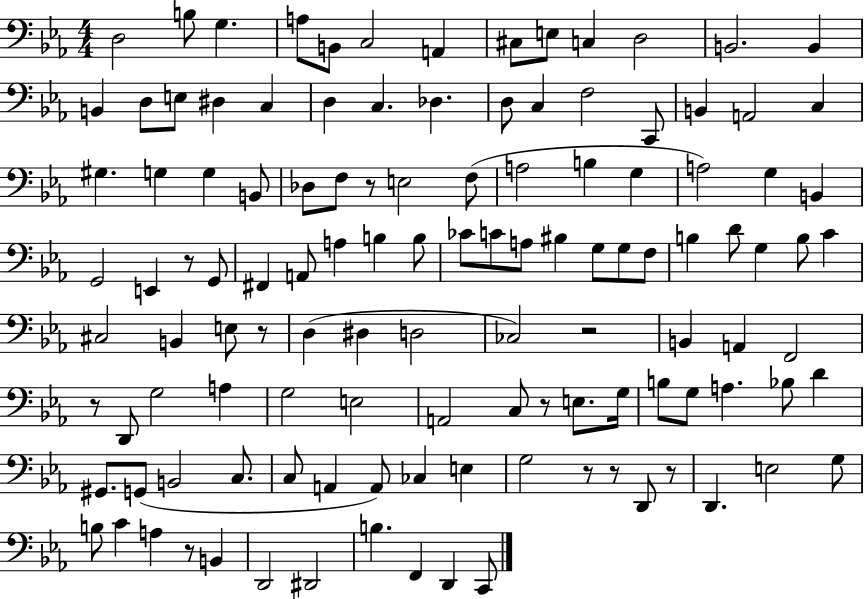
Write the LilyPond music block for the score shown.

{
  \clef bass
  \numericTimeSignature
  \time 4/4
  \key ees \major
  d2 b8 g4. | a8 b,8 c2 a,4 | cis8 e8 c4 d2 | b,2. b,4 | \break b,4 d8 e8 dis4 c4 | d4 c4. des4. | d8 c4 f2 c,8 | b,4 a,2 c4 | \break gis4. g4 g4 b,8 | des8 f8 r8 e2 f8( | a2 b4 g4 | a2) g4 b,4 | \break g,2 e,4 r8 g,8 | fis,4 a,8 a4 b4 b8 | ces'8 c'8 a8 bis4 g8 g8 f8 | b4 d'8 g4 b8 c'4 | \break cis2 b,4 e8 r8 | d4( dis4 d2 | ces2) r2 | b,4 a,4 f,2 | \break r8 d,8 g2 a4 | g2 e2 | a,2 c8 r8 e8. g16 | b8 g8 a4. bes8 d'4 | \break gis,8. g,8( b,2 c8. | c8 a,4 a,8) ces4 e4 | g2 r8 r8 d,8 r8 | d,4. e2 g8 | \break b8 c'4 a4 r8 b,4 | d,2 dis,2 | b4. f,4 d,4 c,8 | \bar "|."
}